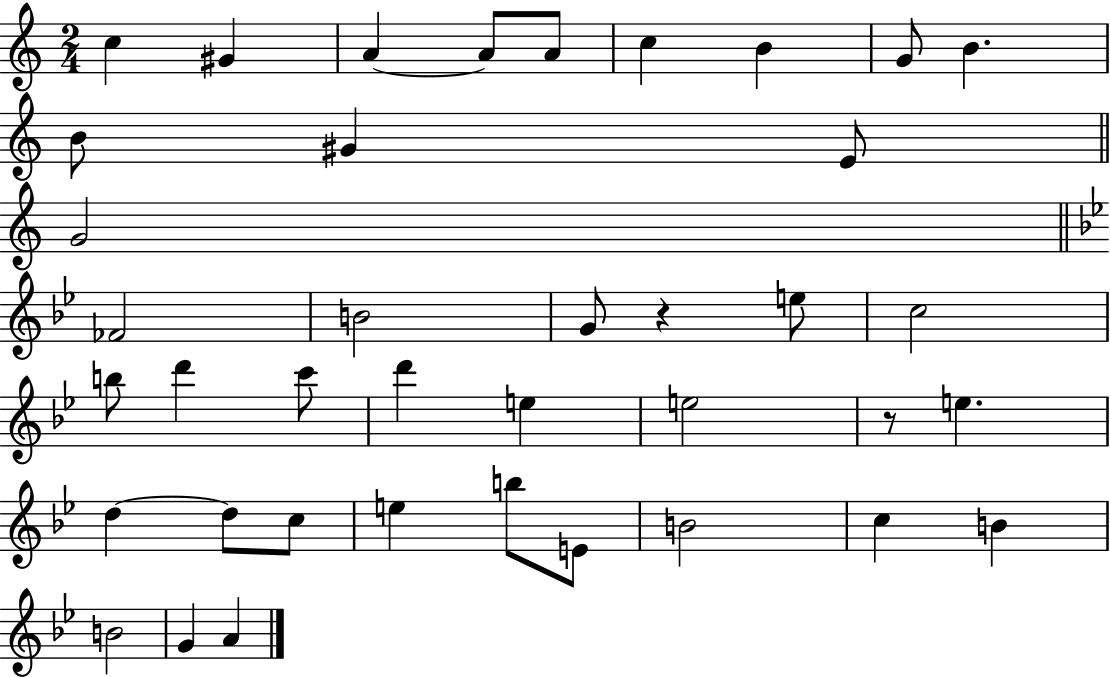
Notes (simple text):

C5/q G#4/q A4/q A4/e A4/e C5/q B4/q G4/e B4/q. B4/e G#4/q E4/e G4/h Fb4/h B4/h G4/e R/q E5/e C5/h B5/e D6/q C6/e D6/q E5/q E5/h R/e E5/q. D5/q D5/e C5/e E5/q B5/e E4/e B4/h C5/q B4/q B4/h G4/q A4/q